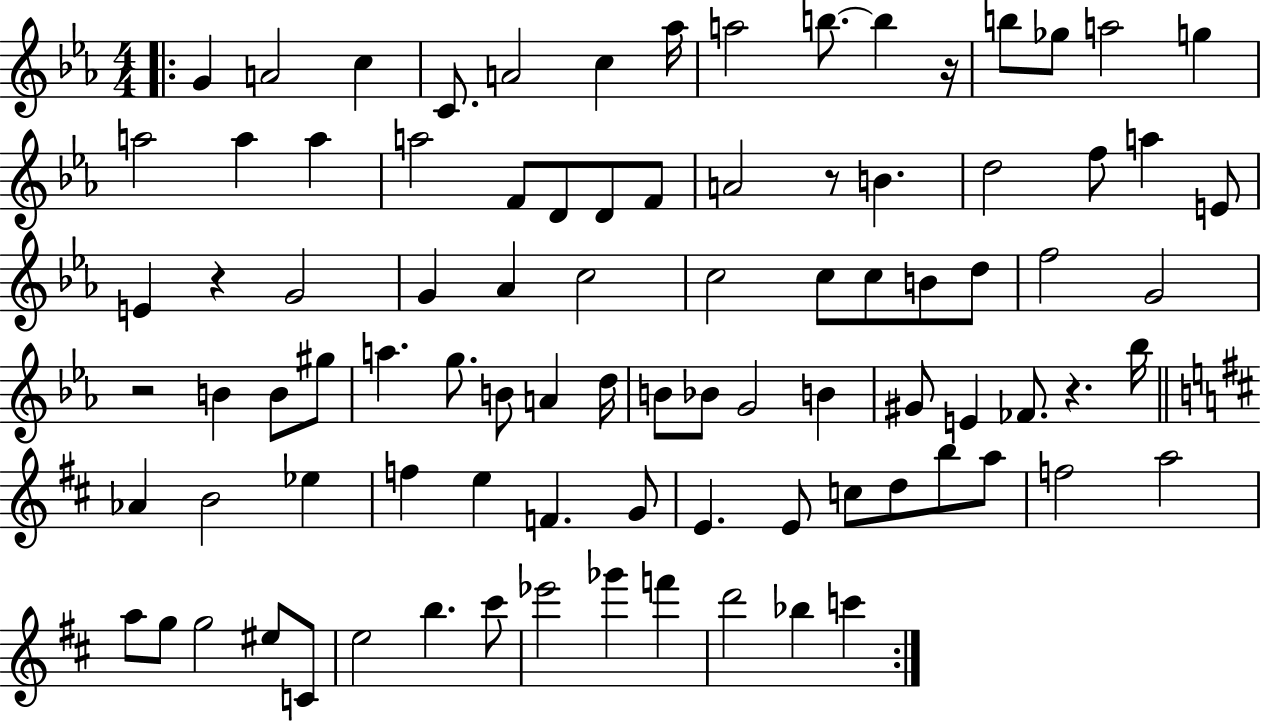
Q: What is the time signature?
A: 4/4